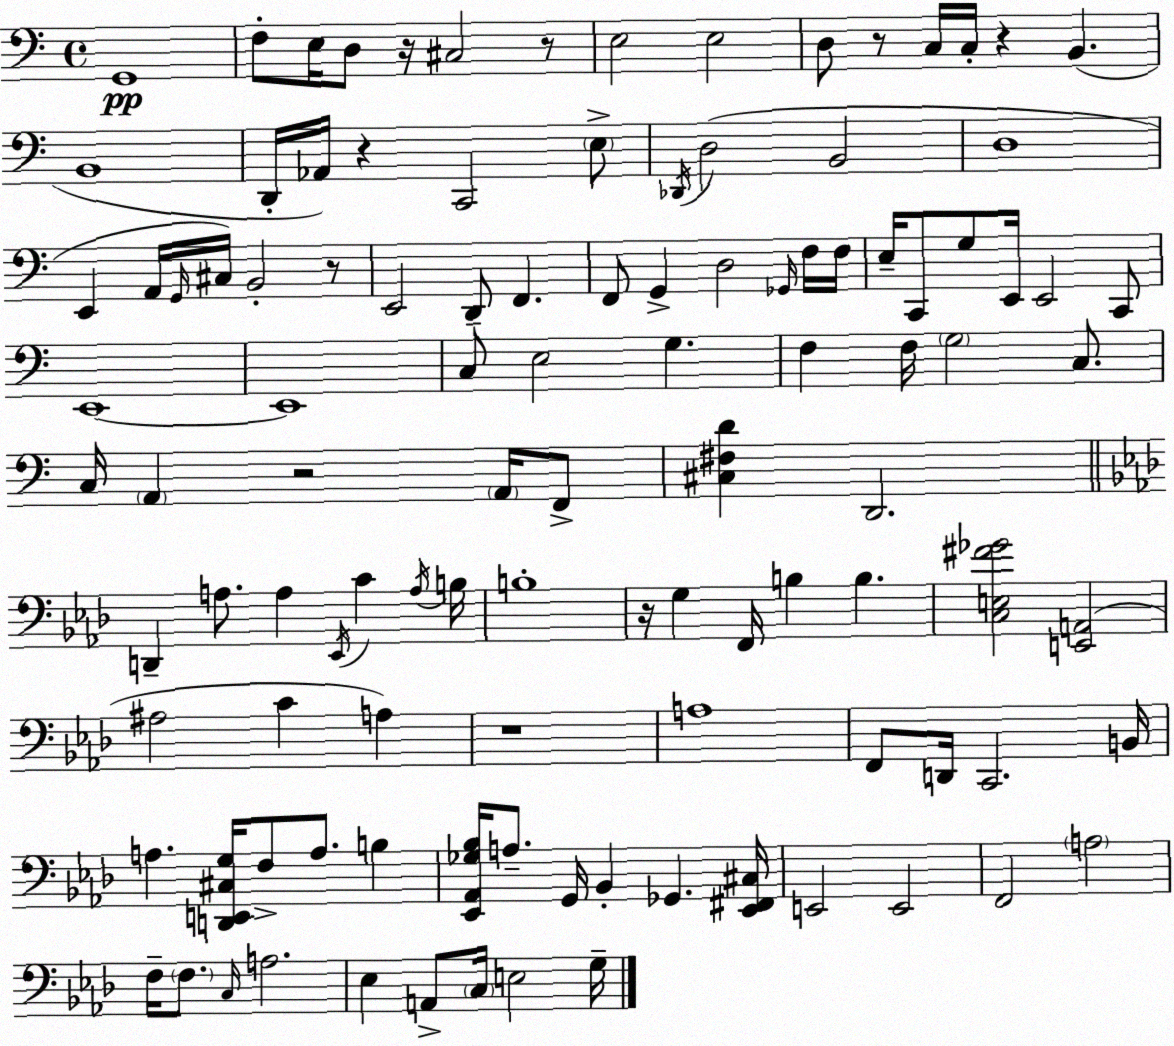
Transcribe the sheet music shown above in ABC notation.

X:1
T:
M:C
L:1/8
K:Am clef=bass
!pp!G,,8 | .F, E,/2 D, z/2 ^C,4 z | E,4 E,4 | D, z C,/2 .C,/2 z2 (B,,3 |
B,,8 | .D,,/2 _A,,/2) z2 C,,4 !accent!E, | {/_D,,/2} (=D,4 B,,4 | D,8 |
E,,2 A,,/2 {G,,/2} ^C,/2) .B,,4 z | E,,4 !tenuto!D,, F,,3 | F,, !accent!G,,2 D,4 {_G,,/2} F,/2 F,/2 | !tenuto!E,/2 C,, G, E,,/2 E,,4 C,, |
E,,8- | E,,8 | C, E,4 G,3 | F,2 F,/2 G,4 C,3/2 |
C,/2 A,,2 z4 A,,/2 !accent!F,, | [^C,^F,D]2 D,,6 ||
K:Fm clef=bass
!tenuto!=D,,2 =A,3/2 =A,2 {/E,,/2} C2 {/=A,/2} =B,/2 | .=B,8 | z/2 G,2 F,,/2 =B,2 =B,3 | [C,=E,^F_G]4 ([=E,,=A,,]4 |
^A,4 C2 =A,2) | z8 | =A,8 | F,, =D,,/2 C,,6 =B,,/2 |
=A,3 [=D,,=E,,^C,G,]/2 !accent!F, =A,3/2 =B,2 | [E,,A,,_G,B,]/2 !tenuto!=A,3/2 =G,,/2 .B,,2 _G,,3 [E,,^F,,^C,]/2 | =E,,4 =E,,4 | F,,4 =A,4 |
!tenuto!F,/2 F,3/2 {C,/2} =A,6 | E,2 !accent!=A,, C,/2 =E,4 !tenuto!G,/2 |]